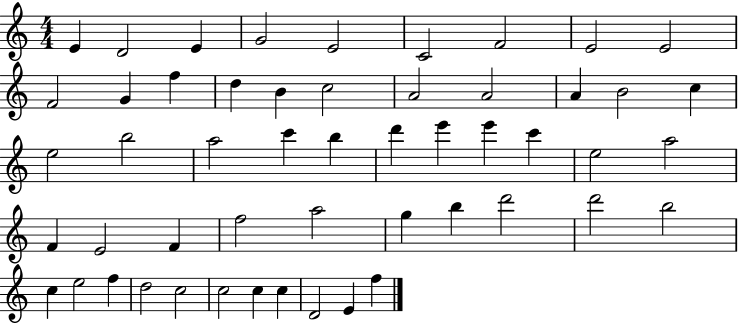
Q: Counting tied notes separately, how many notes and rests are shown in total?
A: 52